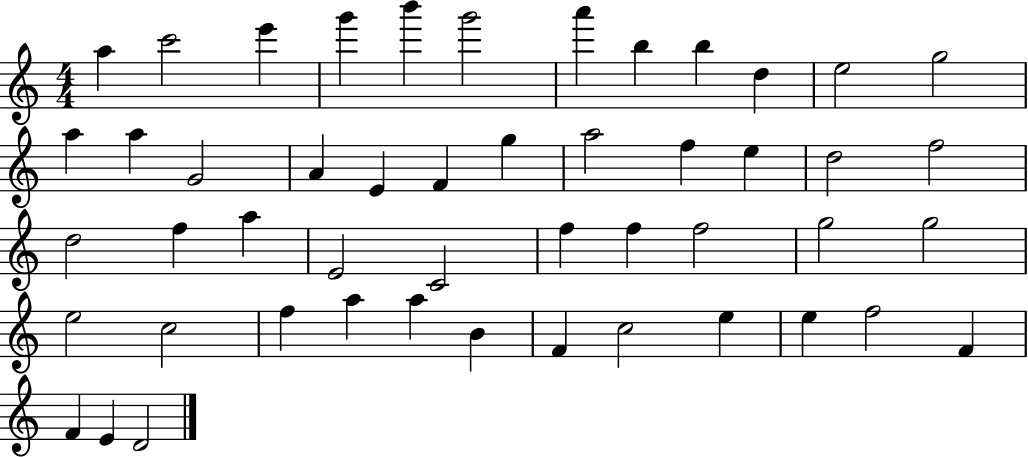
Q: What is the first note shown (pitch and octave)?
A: A5